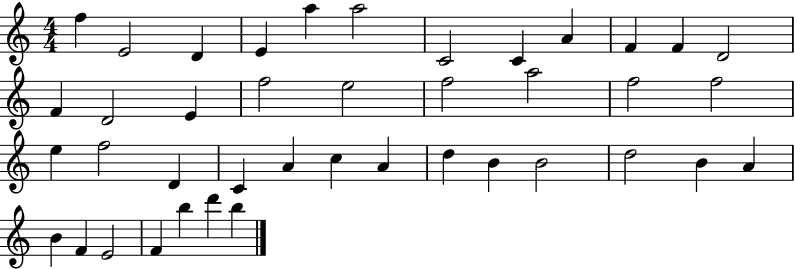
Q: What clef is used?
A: treble